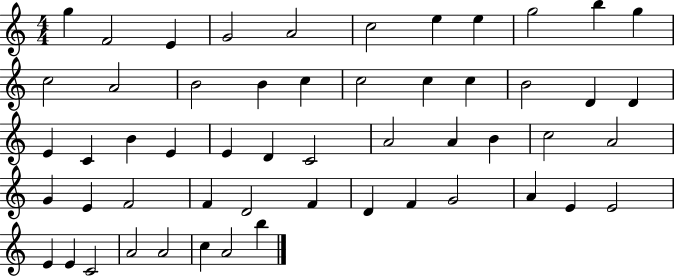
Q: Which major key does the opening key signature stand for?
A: C major